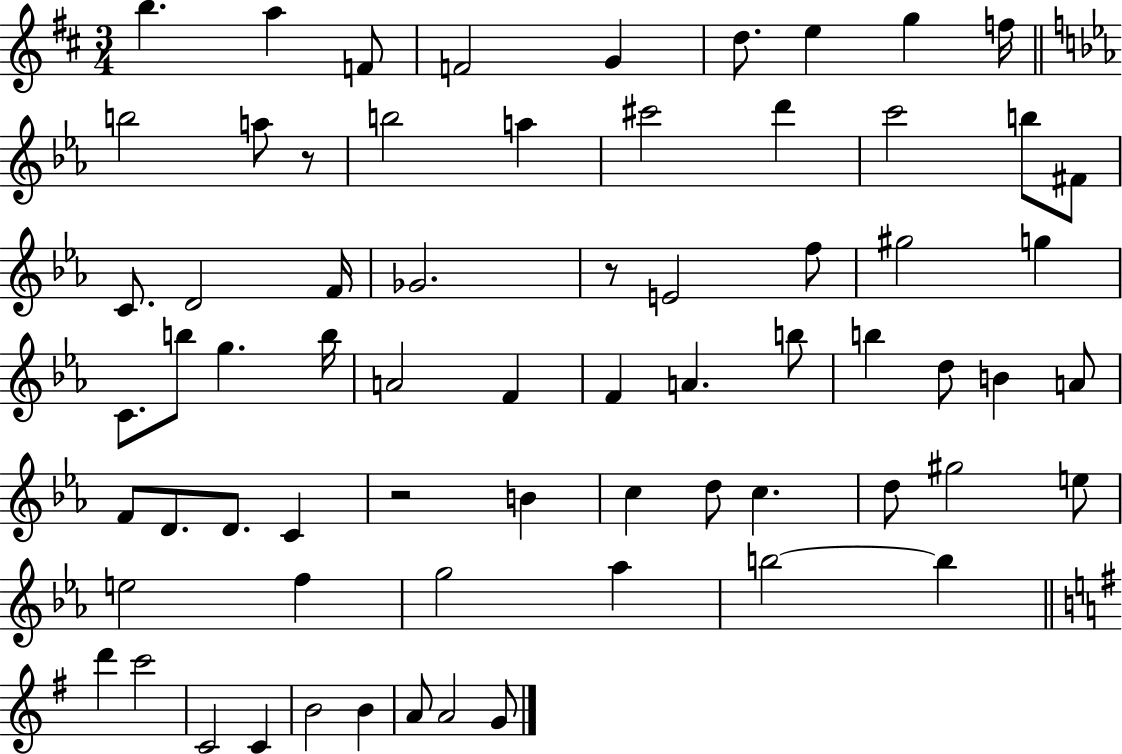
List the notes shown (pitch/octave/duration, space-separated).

B5/q. A5/q F4/e F4/h G4/q D5/e. E5/q G5/q F5/s B5/h A5/e R/e B5/h A5/q C#6/h D6/q C6/h B5/e F#4/e C4/e. D4/h F4/s Gb4/h. R/e E4/h F5/e G#5/h G5/q C4/e. B5/e G5/q. B5/s A4/h F4/q F4/q A4/q. B5/e B5/q D5/e B4/q A4/e F4/e D4/e. D4/e. C4/q R/h B4/q C5/q D5/e C5/q. D5/e G#5/h E5/e E5/h F5/q G5/h Ab5/q B5/h B5/q D6/q C6/h C4/h C4/q B4/h B4/q A4/e A4/h G4/e